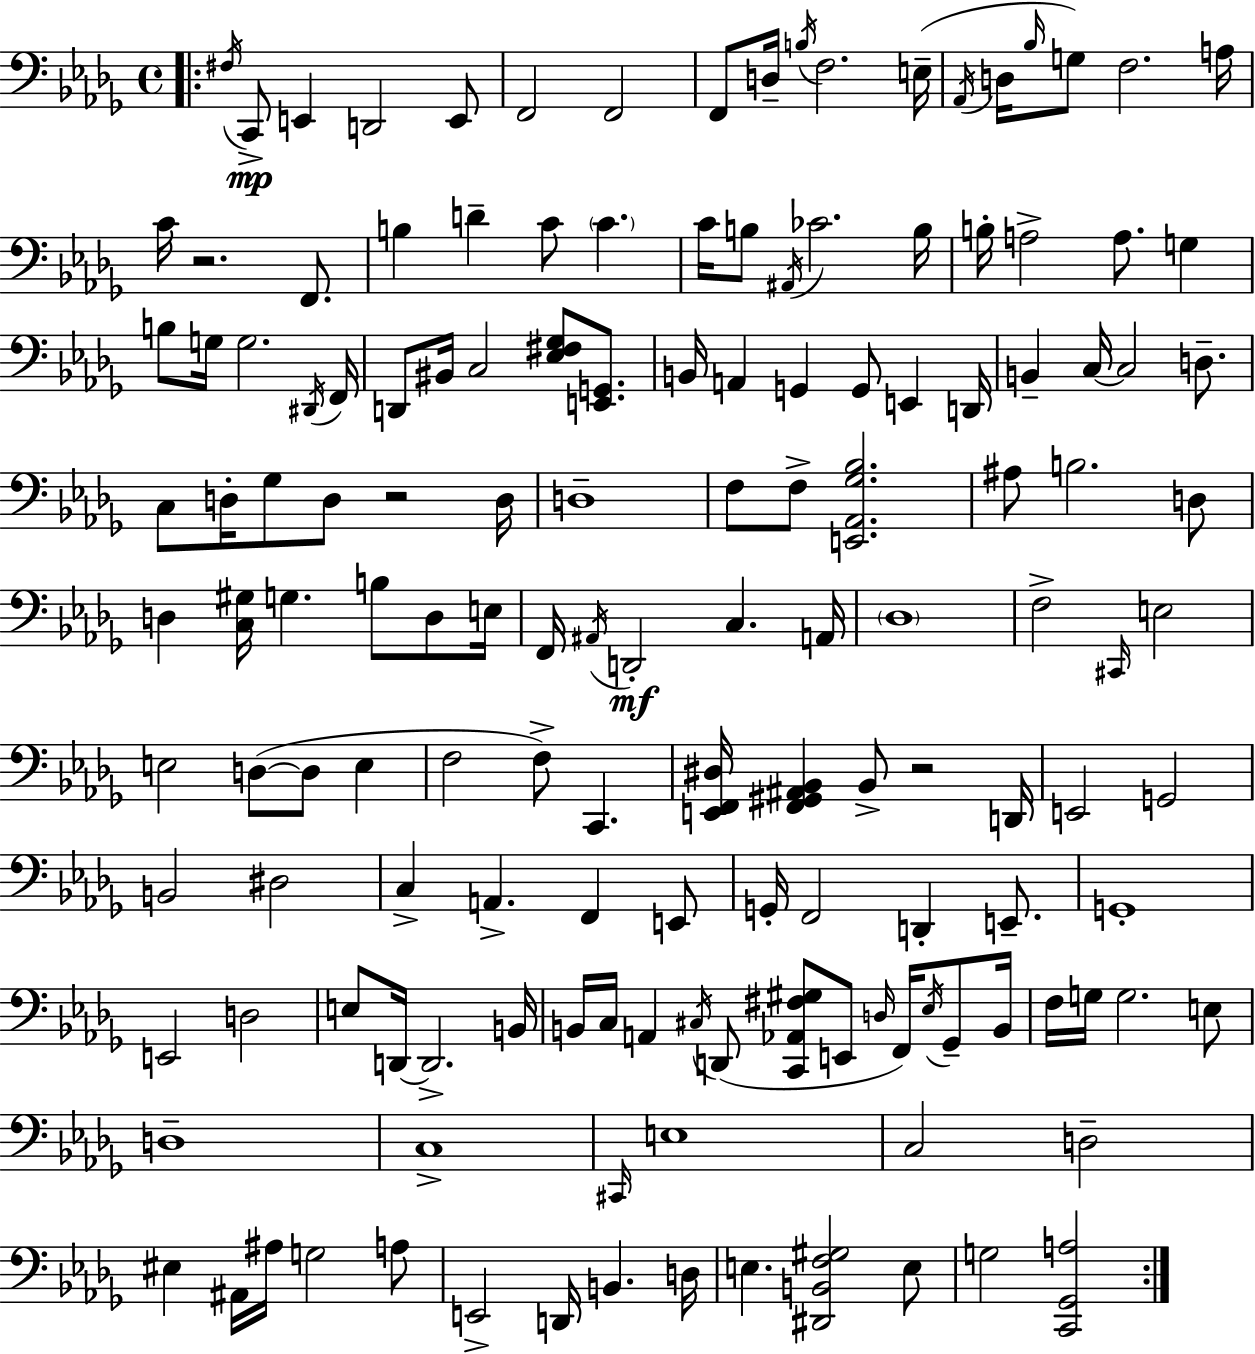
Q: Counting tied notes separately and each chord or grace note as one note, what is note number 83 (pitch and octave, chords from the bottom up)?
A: D3